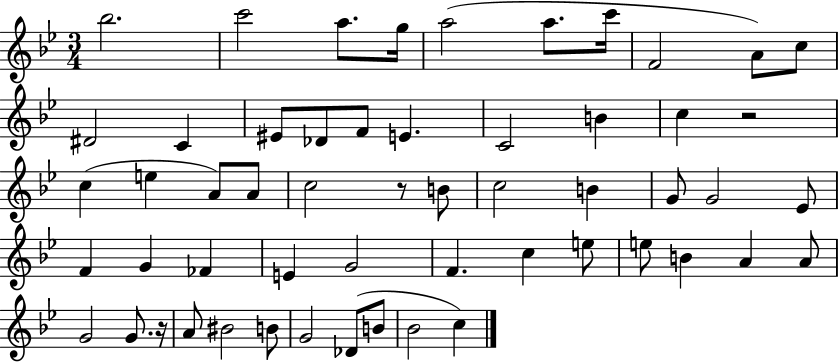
Bb5/h. C6/h A5/e. G5/s A5/h A5/e. C6/s F4/h A4/e C5/e D#4/h C4/q E#4/e Db4/e F4/e E4/q. C4/h B4/q C5/q R/h C5/q E5/q A4/e A4/e C5/h R/e B4/e C5/h B4/q G4/e G4/h Eb4/e F4/q G4/q Fb4/q E4/q G4/h F4/q. C5/q E5/e E5/e B4/q A4/q A4/e G4/h G4/e. R/s A4/e B#4/h B4/e G4/h Db4/e B4/e Bb4/h C5/q